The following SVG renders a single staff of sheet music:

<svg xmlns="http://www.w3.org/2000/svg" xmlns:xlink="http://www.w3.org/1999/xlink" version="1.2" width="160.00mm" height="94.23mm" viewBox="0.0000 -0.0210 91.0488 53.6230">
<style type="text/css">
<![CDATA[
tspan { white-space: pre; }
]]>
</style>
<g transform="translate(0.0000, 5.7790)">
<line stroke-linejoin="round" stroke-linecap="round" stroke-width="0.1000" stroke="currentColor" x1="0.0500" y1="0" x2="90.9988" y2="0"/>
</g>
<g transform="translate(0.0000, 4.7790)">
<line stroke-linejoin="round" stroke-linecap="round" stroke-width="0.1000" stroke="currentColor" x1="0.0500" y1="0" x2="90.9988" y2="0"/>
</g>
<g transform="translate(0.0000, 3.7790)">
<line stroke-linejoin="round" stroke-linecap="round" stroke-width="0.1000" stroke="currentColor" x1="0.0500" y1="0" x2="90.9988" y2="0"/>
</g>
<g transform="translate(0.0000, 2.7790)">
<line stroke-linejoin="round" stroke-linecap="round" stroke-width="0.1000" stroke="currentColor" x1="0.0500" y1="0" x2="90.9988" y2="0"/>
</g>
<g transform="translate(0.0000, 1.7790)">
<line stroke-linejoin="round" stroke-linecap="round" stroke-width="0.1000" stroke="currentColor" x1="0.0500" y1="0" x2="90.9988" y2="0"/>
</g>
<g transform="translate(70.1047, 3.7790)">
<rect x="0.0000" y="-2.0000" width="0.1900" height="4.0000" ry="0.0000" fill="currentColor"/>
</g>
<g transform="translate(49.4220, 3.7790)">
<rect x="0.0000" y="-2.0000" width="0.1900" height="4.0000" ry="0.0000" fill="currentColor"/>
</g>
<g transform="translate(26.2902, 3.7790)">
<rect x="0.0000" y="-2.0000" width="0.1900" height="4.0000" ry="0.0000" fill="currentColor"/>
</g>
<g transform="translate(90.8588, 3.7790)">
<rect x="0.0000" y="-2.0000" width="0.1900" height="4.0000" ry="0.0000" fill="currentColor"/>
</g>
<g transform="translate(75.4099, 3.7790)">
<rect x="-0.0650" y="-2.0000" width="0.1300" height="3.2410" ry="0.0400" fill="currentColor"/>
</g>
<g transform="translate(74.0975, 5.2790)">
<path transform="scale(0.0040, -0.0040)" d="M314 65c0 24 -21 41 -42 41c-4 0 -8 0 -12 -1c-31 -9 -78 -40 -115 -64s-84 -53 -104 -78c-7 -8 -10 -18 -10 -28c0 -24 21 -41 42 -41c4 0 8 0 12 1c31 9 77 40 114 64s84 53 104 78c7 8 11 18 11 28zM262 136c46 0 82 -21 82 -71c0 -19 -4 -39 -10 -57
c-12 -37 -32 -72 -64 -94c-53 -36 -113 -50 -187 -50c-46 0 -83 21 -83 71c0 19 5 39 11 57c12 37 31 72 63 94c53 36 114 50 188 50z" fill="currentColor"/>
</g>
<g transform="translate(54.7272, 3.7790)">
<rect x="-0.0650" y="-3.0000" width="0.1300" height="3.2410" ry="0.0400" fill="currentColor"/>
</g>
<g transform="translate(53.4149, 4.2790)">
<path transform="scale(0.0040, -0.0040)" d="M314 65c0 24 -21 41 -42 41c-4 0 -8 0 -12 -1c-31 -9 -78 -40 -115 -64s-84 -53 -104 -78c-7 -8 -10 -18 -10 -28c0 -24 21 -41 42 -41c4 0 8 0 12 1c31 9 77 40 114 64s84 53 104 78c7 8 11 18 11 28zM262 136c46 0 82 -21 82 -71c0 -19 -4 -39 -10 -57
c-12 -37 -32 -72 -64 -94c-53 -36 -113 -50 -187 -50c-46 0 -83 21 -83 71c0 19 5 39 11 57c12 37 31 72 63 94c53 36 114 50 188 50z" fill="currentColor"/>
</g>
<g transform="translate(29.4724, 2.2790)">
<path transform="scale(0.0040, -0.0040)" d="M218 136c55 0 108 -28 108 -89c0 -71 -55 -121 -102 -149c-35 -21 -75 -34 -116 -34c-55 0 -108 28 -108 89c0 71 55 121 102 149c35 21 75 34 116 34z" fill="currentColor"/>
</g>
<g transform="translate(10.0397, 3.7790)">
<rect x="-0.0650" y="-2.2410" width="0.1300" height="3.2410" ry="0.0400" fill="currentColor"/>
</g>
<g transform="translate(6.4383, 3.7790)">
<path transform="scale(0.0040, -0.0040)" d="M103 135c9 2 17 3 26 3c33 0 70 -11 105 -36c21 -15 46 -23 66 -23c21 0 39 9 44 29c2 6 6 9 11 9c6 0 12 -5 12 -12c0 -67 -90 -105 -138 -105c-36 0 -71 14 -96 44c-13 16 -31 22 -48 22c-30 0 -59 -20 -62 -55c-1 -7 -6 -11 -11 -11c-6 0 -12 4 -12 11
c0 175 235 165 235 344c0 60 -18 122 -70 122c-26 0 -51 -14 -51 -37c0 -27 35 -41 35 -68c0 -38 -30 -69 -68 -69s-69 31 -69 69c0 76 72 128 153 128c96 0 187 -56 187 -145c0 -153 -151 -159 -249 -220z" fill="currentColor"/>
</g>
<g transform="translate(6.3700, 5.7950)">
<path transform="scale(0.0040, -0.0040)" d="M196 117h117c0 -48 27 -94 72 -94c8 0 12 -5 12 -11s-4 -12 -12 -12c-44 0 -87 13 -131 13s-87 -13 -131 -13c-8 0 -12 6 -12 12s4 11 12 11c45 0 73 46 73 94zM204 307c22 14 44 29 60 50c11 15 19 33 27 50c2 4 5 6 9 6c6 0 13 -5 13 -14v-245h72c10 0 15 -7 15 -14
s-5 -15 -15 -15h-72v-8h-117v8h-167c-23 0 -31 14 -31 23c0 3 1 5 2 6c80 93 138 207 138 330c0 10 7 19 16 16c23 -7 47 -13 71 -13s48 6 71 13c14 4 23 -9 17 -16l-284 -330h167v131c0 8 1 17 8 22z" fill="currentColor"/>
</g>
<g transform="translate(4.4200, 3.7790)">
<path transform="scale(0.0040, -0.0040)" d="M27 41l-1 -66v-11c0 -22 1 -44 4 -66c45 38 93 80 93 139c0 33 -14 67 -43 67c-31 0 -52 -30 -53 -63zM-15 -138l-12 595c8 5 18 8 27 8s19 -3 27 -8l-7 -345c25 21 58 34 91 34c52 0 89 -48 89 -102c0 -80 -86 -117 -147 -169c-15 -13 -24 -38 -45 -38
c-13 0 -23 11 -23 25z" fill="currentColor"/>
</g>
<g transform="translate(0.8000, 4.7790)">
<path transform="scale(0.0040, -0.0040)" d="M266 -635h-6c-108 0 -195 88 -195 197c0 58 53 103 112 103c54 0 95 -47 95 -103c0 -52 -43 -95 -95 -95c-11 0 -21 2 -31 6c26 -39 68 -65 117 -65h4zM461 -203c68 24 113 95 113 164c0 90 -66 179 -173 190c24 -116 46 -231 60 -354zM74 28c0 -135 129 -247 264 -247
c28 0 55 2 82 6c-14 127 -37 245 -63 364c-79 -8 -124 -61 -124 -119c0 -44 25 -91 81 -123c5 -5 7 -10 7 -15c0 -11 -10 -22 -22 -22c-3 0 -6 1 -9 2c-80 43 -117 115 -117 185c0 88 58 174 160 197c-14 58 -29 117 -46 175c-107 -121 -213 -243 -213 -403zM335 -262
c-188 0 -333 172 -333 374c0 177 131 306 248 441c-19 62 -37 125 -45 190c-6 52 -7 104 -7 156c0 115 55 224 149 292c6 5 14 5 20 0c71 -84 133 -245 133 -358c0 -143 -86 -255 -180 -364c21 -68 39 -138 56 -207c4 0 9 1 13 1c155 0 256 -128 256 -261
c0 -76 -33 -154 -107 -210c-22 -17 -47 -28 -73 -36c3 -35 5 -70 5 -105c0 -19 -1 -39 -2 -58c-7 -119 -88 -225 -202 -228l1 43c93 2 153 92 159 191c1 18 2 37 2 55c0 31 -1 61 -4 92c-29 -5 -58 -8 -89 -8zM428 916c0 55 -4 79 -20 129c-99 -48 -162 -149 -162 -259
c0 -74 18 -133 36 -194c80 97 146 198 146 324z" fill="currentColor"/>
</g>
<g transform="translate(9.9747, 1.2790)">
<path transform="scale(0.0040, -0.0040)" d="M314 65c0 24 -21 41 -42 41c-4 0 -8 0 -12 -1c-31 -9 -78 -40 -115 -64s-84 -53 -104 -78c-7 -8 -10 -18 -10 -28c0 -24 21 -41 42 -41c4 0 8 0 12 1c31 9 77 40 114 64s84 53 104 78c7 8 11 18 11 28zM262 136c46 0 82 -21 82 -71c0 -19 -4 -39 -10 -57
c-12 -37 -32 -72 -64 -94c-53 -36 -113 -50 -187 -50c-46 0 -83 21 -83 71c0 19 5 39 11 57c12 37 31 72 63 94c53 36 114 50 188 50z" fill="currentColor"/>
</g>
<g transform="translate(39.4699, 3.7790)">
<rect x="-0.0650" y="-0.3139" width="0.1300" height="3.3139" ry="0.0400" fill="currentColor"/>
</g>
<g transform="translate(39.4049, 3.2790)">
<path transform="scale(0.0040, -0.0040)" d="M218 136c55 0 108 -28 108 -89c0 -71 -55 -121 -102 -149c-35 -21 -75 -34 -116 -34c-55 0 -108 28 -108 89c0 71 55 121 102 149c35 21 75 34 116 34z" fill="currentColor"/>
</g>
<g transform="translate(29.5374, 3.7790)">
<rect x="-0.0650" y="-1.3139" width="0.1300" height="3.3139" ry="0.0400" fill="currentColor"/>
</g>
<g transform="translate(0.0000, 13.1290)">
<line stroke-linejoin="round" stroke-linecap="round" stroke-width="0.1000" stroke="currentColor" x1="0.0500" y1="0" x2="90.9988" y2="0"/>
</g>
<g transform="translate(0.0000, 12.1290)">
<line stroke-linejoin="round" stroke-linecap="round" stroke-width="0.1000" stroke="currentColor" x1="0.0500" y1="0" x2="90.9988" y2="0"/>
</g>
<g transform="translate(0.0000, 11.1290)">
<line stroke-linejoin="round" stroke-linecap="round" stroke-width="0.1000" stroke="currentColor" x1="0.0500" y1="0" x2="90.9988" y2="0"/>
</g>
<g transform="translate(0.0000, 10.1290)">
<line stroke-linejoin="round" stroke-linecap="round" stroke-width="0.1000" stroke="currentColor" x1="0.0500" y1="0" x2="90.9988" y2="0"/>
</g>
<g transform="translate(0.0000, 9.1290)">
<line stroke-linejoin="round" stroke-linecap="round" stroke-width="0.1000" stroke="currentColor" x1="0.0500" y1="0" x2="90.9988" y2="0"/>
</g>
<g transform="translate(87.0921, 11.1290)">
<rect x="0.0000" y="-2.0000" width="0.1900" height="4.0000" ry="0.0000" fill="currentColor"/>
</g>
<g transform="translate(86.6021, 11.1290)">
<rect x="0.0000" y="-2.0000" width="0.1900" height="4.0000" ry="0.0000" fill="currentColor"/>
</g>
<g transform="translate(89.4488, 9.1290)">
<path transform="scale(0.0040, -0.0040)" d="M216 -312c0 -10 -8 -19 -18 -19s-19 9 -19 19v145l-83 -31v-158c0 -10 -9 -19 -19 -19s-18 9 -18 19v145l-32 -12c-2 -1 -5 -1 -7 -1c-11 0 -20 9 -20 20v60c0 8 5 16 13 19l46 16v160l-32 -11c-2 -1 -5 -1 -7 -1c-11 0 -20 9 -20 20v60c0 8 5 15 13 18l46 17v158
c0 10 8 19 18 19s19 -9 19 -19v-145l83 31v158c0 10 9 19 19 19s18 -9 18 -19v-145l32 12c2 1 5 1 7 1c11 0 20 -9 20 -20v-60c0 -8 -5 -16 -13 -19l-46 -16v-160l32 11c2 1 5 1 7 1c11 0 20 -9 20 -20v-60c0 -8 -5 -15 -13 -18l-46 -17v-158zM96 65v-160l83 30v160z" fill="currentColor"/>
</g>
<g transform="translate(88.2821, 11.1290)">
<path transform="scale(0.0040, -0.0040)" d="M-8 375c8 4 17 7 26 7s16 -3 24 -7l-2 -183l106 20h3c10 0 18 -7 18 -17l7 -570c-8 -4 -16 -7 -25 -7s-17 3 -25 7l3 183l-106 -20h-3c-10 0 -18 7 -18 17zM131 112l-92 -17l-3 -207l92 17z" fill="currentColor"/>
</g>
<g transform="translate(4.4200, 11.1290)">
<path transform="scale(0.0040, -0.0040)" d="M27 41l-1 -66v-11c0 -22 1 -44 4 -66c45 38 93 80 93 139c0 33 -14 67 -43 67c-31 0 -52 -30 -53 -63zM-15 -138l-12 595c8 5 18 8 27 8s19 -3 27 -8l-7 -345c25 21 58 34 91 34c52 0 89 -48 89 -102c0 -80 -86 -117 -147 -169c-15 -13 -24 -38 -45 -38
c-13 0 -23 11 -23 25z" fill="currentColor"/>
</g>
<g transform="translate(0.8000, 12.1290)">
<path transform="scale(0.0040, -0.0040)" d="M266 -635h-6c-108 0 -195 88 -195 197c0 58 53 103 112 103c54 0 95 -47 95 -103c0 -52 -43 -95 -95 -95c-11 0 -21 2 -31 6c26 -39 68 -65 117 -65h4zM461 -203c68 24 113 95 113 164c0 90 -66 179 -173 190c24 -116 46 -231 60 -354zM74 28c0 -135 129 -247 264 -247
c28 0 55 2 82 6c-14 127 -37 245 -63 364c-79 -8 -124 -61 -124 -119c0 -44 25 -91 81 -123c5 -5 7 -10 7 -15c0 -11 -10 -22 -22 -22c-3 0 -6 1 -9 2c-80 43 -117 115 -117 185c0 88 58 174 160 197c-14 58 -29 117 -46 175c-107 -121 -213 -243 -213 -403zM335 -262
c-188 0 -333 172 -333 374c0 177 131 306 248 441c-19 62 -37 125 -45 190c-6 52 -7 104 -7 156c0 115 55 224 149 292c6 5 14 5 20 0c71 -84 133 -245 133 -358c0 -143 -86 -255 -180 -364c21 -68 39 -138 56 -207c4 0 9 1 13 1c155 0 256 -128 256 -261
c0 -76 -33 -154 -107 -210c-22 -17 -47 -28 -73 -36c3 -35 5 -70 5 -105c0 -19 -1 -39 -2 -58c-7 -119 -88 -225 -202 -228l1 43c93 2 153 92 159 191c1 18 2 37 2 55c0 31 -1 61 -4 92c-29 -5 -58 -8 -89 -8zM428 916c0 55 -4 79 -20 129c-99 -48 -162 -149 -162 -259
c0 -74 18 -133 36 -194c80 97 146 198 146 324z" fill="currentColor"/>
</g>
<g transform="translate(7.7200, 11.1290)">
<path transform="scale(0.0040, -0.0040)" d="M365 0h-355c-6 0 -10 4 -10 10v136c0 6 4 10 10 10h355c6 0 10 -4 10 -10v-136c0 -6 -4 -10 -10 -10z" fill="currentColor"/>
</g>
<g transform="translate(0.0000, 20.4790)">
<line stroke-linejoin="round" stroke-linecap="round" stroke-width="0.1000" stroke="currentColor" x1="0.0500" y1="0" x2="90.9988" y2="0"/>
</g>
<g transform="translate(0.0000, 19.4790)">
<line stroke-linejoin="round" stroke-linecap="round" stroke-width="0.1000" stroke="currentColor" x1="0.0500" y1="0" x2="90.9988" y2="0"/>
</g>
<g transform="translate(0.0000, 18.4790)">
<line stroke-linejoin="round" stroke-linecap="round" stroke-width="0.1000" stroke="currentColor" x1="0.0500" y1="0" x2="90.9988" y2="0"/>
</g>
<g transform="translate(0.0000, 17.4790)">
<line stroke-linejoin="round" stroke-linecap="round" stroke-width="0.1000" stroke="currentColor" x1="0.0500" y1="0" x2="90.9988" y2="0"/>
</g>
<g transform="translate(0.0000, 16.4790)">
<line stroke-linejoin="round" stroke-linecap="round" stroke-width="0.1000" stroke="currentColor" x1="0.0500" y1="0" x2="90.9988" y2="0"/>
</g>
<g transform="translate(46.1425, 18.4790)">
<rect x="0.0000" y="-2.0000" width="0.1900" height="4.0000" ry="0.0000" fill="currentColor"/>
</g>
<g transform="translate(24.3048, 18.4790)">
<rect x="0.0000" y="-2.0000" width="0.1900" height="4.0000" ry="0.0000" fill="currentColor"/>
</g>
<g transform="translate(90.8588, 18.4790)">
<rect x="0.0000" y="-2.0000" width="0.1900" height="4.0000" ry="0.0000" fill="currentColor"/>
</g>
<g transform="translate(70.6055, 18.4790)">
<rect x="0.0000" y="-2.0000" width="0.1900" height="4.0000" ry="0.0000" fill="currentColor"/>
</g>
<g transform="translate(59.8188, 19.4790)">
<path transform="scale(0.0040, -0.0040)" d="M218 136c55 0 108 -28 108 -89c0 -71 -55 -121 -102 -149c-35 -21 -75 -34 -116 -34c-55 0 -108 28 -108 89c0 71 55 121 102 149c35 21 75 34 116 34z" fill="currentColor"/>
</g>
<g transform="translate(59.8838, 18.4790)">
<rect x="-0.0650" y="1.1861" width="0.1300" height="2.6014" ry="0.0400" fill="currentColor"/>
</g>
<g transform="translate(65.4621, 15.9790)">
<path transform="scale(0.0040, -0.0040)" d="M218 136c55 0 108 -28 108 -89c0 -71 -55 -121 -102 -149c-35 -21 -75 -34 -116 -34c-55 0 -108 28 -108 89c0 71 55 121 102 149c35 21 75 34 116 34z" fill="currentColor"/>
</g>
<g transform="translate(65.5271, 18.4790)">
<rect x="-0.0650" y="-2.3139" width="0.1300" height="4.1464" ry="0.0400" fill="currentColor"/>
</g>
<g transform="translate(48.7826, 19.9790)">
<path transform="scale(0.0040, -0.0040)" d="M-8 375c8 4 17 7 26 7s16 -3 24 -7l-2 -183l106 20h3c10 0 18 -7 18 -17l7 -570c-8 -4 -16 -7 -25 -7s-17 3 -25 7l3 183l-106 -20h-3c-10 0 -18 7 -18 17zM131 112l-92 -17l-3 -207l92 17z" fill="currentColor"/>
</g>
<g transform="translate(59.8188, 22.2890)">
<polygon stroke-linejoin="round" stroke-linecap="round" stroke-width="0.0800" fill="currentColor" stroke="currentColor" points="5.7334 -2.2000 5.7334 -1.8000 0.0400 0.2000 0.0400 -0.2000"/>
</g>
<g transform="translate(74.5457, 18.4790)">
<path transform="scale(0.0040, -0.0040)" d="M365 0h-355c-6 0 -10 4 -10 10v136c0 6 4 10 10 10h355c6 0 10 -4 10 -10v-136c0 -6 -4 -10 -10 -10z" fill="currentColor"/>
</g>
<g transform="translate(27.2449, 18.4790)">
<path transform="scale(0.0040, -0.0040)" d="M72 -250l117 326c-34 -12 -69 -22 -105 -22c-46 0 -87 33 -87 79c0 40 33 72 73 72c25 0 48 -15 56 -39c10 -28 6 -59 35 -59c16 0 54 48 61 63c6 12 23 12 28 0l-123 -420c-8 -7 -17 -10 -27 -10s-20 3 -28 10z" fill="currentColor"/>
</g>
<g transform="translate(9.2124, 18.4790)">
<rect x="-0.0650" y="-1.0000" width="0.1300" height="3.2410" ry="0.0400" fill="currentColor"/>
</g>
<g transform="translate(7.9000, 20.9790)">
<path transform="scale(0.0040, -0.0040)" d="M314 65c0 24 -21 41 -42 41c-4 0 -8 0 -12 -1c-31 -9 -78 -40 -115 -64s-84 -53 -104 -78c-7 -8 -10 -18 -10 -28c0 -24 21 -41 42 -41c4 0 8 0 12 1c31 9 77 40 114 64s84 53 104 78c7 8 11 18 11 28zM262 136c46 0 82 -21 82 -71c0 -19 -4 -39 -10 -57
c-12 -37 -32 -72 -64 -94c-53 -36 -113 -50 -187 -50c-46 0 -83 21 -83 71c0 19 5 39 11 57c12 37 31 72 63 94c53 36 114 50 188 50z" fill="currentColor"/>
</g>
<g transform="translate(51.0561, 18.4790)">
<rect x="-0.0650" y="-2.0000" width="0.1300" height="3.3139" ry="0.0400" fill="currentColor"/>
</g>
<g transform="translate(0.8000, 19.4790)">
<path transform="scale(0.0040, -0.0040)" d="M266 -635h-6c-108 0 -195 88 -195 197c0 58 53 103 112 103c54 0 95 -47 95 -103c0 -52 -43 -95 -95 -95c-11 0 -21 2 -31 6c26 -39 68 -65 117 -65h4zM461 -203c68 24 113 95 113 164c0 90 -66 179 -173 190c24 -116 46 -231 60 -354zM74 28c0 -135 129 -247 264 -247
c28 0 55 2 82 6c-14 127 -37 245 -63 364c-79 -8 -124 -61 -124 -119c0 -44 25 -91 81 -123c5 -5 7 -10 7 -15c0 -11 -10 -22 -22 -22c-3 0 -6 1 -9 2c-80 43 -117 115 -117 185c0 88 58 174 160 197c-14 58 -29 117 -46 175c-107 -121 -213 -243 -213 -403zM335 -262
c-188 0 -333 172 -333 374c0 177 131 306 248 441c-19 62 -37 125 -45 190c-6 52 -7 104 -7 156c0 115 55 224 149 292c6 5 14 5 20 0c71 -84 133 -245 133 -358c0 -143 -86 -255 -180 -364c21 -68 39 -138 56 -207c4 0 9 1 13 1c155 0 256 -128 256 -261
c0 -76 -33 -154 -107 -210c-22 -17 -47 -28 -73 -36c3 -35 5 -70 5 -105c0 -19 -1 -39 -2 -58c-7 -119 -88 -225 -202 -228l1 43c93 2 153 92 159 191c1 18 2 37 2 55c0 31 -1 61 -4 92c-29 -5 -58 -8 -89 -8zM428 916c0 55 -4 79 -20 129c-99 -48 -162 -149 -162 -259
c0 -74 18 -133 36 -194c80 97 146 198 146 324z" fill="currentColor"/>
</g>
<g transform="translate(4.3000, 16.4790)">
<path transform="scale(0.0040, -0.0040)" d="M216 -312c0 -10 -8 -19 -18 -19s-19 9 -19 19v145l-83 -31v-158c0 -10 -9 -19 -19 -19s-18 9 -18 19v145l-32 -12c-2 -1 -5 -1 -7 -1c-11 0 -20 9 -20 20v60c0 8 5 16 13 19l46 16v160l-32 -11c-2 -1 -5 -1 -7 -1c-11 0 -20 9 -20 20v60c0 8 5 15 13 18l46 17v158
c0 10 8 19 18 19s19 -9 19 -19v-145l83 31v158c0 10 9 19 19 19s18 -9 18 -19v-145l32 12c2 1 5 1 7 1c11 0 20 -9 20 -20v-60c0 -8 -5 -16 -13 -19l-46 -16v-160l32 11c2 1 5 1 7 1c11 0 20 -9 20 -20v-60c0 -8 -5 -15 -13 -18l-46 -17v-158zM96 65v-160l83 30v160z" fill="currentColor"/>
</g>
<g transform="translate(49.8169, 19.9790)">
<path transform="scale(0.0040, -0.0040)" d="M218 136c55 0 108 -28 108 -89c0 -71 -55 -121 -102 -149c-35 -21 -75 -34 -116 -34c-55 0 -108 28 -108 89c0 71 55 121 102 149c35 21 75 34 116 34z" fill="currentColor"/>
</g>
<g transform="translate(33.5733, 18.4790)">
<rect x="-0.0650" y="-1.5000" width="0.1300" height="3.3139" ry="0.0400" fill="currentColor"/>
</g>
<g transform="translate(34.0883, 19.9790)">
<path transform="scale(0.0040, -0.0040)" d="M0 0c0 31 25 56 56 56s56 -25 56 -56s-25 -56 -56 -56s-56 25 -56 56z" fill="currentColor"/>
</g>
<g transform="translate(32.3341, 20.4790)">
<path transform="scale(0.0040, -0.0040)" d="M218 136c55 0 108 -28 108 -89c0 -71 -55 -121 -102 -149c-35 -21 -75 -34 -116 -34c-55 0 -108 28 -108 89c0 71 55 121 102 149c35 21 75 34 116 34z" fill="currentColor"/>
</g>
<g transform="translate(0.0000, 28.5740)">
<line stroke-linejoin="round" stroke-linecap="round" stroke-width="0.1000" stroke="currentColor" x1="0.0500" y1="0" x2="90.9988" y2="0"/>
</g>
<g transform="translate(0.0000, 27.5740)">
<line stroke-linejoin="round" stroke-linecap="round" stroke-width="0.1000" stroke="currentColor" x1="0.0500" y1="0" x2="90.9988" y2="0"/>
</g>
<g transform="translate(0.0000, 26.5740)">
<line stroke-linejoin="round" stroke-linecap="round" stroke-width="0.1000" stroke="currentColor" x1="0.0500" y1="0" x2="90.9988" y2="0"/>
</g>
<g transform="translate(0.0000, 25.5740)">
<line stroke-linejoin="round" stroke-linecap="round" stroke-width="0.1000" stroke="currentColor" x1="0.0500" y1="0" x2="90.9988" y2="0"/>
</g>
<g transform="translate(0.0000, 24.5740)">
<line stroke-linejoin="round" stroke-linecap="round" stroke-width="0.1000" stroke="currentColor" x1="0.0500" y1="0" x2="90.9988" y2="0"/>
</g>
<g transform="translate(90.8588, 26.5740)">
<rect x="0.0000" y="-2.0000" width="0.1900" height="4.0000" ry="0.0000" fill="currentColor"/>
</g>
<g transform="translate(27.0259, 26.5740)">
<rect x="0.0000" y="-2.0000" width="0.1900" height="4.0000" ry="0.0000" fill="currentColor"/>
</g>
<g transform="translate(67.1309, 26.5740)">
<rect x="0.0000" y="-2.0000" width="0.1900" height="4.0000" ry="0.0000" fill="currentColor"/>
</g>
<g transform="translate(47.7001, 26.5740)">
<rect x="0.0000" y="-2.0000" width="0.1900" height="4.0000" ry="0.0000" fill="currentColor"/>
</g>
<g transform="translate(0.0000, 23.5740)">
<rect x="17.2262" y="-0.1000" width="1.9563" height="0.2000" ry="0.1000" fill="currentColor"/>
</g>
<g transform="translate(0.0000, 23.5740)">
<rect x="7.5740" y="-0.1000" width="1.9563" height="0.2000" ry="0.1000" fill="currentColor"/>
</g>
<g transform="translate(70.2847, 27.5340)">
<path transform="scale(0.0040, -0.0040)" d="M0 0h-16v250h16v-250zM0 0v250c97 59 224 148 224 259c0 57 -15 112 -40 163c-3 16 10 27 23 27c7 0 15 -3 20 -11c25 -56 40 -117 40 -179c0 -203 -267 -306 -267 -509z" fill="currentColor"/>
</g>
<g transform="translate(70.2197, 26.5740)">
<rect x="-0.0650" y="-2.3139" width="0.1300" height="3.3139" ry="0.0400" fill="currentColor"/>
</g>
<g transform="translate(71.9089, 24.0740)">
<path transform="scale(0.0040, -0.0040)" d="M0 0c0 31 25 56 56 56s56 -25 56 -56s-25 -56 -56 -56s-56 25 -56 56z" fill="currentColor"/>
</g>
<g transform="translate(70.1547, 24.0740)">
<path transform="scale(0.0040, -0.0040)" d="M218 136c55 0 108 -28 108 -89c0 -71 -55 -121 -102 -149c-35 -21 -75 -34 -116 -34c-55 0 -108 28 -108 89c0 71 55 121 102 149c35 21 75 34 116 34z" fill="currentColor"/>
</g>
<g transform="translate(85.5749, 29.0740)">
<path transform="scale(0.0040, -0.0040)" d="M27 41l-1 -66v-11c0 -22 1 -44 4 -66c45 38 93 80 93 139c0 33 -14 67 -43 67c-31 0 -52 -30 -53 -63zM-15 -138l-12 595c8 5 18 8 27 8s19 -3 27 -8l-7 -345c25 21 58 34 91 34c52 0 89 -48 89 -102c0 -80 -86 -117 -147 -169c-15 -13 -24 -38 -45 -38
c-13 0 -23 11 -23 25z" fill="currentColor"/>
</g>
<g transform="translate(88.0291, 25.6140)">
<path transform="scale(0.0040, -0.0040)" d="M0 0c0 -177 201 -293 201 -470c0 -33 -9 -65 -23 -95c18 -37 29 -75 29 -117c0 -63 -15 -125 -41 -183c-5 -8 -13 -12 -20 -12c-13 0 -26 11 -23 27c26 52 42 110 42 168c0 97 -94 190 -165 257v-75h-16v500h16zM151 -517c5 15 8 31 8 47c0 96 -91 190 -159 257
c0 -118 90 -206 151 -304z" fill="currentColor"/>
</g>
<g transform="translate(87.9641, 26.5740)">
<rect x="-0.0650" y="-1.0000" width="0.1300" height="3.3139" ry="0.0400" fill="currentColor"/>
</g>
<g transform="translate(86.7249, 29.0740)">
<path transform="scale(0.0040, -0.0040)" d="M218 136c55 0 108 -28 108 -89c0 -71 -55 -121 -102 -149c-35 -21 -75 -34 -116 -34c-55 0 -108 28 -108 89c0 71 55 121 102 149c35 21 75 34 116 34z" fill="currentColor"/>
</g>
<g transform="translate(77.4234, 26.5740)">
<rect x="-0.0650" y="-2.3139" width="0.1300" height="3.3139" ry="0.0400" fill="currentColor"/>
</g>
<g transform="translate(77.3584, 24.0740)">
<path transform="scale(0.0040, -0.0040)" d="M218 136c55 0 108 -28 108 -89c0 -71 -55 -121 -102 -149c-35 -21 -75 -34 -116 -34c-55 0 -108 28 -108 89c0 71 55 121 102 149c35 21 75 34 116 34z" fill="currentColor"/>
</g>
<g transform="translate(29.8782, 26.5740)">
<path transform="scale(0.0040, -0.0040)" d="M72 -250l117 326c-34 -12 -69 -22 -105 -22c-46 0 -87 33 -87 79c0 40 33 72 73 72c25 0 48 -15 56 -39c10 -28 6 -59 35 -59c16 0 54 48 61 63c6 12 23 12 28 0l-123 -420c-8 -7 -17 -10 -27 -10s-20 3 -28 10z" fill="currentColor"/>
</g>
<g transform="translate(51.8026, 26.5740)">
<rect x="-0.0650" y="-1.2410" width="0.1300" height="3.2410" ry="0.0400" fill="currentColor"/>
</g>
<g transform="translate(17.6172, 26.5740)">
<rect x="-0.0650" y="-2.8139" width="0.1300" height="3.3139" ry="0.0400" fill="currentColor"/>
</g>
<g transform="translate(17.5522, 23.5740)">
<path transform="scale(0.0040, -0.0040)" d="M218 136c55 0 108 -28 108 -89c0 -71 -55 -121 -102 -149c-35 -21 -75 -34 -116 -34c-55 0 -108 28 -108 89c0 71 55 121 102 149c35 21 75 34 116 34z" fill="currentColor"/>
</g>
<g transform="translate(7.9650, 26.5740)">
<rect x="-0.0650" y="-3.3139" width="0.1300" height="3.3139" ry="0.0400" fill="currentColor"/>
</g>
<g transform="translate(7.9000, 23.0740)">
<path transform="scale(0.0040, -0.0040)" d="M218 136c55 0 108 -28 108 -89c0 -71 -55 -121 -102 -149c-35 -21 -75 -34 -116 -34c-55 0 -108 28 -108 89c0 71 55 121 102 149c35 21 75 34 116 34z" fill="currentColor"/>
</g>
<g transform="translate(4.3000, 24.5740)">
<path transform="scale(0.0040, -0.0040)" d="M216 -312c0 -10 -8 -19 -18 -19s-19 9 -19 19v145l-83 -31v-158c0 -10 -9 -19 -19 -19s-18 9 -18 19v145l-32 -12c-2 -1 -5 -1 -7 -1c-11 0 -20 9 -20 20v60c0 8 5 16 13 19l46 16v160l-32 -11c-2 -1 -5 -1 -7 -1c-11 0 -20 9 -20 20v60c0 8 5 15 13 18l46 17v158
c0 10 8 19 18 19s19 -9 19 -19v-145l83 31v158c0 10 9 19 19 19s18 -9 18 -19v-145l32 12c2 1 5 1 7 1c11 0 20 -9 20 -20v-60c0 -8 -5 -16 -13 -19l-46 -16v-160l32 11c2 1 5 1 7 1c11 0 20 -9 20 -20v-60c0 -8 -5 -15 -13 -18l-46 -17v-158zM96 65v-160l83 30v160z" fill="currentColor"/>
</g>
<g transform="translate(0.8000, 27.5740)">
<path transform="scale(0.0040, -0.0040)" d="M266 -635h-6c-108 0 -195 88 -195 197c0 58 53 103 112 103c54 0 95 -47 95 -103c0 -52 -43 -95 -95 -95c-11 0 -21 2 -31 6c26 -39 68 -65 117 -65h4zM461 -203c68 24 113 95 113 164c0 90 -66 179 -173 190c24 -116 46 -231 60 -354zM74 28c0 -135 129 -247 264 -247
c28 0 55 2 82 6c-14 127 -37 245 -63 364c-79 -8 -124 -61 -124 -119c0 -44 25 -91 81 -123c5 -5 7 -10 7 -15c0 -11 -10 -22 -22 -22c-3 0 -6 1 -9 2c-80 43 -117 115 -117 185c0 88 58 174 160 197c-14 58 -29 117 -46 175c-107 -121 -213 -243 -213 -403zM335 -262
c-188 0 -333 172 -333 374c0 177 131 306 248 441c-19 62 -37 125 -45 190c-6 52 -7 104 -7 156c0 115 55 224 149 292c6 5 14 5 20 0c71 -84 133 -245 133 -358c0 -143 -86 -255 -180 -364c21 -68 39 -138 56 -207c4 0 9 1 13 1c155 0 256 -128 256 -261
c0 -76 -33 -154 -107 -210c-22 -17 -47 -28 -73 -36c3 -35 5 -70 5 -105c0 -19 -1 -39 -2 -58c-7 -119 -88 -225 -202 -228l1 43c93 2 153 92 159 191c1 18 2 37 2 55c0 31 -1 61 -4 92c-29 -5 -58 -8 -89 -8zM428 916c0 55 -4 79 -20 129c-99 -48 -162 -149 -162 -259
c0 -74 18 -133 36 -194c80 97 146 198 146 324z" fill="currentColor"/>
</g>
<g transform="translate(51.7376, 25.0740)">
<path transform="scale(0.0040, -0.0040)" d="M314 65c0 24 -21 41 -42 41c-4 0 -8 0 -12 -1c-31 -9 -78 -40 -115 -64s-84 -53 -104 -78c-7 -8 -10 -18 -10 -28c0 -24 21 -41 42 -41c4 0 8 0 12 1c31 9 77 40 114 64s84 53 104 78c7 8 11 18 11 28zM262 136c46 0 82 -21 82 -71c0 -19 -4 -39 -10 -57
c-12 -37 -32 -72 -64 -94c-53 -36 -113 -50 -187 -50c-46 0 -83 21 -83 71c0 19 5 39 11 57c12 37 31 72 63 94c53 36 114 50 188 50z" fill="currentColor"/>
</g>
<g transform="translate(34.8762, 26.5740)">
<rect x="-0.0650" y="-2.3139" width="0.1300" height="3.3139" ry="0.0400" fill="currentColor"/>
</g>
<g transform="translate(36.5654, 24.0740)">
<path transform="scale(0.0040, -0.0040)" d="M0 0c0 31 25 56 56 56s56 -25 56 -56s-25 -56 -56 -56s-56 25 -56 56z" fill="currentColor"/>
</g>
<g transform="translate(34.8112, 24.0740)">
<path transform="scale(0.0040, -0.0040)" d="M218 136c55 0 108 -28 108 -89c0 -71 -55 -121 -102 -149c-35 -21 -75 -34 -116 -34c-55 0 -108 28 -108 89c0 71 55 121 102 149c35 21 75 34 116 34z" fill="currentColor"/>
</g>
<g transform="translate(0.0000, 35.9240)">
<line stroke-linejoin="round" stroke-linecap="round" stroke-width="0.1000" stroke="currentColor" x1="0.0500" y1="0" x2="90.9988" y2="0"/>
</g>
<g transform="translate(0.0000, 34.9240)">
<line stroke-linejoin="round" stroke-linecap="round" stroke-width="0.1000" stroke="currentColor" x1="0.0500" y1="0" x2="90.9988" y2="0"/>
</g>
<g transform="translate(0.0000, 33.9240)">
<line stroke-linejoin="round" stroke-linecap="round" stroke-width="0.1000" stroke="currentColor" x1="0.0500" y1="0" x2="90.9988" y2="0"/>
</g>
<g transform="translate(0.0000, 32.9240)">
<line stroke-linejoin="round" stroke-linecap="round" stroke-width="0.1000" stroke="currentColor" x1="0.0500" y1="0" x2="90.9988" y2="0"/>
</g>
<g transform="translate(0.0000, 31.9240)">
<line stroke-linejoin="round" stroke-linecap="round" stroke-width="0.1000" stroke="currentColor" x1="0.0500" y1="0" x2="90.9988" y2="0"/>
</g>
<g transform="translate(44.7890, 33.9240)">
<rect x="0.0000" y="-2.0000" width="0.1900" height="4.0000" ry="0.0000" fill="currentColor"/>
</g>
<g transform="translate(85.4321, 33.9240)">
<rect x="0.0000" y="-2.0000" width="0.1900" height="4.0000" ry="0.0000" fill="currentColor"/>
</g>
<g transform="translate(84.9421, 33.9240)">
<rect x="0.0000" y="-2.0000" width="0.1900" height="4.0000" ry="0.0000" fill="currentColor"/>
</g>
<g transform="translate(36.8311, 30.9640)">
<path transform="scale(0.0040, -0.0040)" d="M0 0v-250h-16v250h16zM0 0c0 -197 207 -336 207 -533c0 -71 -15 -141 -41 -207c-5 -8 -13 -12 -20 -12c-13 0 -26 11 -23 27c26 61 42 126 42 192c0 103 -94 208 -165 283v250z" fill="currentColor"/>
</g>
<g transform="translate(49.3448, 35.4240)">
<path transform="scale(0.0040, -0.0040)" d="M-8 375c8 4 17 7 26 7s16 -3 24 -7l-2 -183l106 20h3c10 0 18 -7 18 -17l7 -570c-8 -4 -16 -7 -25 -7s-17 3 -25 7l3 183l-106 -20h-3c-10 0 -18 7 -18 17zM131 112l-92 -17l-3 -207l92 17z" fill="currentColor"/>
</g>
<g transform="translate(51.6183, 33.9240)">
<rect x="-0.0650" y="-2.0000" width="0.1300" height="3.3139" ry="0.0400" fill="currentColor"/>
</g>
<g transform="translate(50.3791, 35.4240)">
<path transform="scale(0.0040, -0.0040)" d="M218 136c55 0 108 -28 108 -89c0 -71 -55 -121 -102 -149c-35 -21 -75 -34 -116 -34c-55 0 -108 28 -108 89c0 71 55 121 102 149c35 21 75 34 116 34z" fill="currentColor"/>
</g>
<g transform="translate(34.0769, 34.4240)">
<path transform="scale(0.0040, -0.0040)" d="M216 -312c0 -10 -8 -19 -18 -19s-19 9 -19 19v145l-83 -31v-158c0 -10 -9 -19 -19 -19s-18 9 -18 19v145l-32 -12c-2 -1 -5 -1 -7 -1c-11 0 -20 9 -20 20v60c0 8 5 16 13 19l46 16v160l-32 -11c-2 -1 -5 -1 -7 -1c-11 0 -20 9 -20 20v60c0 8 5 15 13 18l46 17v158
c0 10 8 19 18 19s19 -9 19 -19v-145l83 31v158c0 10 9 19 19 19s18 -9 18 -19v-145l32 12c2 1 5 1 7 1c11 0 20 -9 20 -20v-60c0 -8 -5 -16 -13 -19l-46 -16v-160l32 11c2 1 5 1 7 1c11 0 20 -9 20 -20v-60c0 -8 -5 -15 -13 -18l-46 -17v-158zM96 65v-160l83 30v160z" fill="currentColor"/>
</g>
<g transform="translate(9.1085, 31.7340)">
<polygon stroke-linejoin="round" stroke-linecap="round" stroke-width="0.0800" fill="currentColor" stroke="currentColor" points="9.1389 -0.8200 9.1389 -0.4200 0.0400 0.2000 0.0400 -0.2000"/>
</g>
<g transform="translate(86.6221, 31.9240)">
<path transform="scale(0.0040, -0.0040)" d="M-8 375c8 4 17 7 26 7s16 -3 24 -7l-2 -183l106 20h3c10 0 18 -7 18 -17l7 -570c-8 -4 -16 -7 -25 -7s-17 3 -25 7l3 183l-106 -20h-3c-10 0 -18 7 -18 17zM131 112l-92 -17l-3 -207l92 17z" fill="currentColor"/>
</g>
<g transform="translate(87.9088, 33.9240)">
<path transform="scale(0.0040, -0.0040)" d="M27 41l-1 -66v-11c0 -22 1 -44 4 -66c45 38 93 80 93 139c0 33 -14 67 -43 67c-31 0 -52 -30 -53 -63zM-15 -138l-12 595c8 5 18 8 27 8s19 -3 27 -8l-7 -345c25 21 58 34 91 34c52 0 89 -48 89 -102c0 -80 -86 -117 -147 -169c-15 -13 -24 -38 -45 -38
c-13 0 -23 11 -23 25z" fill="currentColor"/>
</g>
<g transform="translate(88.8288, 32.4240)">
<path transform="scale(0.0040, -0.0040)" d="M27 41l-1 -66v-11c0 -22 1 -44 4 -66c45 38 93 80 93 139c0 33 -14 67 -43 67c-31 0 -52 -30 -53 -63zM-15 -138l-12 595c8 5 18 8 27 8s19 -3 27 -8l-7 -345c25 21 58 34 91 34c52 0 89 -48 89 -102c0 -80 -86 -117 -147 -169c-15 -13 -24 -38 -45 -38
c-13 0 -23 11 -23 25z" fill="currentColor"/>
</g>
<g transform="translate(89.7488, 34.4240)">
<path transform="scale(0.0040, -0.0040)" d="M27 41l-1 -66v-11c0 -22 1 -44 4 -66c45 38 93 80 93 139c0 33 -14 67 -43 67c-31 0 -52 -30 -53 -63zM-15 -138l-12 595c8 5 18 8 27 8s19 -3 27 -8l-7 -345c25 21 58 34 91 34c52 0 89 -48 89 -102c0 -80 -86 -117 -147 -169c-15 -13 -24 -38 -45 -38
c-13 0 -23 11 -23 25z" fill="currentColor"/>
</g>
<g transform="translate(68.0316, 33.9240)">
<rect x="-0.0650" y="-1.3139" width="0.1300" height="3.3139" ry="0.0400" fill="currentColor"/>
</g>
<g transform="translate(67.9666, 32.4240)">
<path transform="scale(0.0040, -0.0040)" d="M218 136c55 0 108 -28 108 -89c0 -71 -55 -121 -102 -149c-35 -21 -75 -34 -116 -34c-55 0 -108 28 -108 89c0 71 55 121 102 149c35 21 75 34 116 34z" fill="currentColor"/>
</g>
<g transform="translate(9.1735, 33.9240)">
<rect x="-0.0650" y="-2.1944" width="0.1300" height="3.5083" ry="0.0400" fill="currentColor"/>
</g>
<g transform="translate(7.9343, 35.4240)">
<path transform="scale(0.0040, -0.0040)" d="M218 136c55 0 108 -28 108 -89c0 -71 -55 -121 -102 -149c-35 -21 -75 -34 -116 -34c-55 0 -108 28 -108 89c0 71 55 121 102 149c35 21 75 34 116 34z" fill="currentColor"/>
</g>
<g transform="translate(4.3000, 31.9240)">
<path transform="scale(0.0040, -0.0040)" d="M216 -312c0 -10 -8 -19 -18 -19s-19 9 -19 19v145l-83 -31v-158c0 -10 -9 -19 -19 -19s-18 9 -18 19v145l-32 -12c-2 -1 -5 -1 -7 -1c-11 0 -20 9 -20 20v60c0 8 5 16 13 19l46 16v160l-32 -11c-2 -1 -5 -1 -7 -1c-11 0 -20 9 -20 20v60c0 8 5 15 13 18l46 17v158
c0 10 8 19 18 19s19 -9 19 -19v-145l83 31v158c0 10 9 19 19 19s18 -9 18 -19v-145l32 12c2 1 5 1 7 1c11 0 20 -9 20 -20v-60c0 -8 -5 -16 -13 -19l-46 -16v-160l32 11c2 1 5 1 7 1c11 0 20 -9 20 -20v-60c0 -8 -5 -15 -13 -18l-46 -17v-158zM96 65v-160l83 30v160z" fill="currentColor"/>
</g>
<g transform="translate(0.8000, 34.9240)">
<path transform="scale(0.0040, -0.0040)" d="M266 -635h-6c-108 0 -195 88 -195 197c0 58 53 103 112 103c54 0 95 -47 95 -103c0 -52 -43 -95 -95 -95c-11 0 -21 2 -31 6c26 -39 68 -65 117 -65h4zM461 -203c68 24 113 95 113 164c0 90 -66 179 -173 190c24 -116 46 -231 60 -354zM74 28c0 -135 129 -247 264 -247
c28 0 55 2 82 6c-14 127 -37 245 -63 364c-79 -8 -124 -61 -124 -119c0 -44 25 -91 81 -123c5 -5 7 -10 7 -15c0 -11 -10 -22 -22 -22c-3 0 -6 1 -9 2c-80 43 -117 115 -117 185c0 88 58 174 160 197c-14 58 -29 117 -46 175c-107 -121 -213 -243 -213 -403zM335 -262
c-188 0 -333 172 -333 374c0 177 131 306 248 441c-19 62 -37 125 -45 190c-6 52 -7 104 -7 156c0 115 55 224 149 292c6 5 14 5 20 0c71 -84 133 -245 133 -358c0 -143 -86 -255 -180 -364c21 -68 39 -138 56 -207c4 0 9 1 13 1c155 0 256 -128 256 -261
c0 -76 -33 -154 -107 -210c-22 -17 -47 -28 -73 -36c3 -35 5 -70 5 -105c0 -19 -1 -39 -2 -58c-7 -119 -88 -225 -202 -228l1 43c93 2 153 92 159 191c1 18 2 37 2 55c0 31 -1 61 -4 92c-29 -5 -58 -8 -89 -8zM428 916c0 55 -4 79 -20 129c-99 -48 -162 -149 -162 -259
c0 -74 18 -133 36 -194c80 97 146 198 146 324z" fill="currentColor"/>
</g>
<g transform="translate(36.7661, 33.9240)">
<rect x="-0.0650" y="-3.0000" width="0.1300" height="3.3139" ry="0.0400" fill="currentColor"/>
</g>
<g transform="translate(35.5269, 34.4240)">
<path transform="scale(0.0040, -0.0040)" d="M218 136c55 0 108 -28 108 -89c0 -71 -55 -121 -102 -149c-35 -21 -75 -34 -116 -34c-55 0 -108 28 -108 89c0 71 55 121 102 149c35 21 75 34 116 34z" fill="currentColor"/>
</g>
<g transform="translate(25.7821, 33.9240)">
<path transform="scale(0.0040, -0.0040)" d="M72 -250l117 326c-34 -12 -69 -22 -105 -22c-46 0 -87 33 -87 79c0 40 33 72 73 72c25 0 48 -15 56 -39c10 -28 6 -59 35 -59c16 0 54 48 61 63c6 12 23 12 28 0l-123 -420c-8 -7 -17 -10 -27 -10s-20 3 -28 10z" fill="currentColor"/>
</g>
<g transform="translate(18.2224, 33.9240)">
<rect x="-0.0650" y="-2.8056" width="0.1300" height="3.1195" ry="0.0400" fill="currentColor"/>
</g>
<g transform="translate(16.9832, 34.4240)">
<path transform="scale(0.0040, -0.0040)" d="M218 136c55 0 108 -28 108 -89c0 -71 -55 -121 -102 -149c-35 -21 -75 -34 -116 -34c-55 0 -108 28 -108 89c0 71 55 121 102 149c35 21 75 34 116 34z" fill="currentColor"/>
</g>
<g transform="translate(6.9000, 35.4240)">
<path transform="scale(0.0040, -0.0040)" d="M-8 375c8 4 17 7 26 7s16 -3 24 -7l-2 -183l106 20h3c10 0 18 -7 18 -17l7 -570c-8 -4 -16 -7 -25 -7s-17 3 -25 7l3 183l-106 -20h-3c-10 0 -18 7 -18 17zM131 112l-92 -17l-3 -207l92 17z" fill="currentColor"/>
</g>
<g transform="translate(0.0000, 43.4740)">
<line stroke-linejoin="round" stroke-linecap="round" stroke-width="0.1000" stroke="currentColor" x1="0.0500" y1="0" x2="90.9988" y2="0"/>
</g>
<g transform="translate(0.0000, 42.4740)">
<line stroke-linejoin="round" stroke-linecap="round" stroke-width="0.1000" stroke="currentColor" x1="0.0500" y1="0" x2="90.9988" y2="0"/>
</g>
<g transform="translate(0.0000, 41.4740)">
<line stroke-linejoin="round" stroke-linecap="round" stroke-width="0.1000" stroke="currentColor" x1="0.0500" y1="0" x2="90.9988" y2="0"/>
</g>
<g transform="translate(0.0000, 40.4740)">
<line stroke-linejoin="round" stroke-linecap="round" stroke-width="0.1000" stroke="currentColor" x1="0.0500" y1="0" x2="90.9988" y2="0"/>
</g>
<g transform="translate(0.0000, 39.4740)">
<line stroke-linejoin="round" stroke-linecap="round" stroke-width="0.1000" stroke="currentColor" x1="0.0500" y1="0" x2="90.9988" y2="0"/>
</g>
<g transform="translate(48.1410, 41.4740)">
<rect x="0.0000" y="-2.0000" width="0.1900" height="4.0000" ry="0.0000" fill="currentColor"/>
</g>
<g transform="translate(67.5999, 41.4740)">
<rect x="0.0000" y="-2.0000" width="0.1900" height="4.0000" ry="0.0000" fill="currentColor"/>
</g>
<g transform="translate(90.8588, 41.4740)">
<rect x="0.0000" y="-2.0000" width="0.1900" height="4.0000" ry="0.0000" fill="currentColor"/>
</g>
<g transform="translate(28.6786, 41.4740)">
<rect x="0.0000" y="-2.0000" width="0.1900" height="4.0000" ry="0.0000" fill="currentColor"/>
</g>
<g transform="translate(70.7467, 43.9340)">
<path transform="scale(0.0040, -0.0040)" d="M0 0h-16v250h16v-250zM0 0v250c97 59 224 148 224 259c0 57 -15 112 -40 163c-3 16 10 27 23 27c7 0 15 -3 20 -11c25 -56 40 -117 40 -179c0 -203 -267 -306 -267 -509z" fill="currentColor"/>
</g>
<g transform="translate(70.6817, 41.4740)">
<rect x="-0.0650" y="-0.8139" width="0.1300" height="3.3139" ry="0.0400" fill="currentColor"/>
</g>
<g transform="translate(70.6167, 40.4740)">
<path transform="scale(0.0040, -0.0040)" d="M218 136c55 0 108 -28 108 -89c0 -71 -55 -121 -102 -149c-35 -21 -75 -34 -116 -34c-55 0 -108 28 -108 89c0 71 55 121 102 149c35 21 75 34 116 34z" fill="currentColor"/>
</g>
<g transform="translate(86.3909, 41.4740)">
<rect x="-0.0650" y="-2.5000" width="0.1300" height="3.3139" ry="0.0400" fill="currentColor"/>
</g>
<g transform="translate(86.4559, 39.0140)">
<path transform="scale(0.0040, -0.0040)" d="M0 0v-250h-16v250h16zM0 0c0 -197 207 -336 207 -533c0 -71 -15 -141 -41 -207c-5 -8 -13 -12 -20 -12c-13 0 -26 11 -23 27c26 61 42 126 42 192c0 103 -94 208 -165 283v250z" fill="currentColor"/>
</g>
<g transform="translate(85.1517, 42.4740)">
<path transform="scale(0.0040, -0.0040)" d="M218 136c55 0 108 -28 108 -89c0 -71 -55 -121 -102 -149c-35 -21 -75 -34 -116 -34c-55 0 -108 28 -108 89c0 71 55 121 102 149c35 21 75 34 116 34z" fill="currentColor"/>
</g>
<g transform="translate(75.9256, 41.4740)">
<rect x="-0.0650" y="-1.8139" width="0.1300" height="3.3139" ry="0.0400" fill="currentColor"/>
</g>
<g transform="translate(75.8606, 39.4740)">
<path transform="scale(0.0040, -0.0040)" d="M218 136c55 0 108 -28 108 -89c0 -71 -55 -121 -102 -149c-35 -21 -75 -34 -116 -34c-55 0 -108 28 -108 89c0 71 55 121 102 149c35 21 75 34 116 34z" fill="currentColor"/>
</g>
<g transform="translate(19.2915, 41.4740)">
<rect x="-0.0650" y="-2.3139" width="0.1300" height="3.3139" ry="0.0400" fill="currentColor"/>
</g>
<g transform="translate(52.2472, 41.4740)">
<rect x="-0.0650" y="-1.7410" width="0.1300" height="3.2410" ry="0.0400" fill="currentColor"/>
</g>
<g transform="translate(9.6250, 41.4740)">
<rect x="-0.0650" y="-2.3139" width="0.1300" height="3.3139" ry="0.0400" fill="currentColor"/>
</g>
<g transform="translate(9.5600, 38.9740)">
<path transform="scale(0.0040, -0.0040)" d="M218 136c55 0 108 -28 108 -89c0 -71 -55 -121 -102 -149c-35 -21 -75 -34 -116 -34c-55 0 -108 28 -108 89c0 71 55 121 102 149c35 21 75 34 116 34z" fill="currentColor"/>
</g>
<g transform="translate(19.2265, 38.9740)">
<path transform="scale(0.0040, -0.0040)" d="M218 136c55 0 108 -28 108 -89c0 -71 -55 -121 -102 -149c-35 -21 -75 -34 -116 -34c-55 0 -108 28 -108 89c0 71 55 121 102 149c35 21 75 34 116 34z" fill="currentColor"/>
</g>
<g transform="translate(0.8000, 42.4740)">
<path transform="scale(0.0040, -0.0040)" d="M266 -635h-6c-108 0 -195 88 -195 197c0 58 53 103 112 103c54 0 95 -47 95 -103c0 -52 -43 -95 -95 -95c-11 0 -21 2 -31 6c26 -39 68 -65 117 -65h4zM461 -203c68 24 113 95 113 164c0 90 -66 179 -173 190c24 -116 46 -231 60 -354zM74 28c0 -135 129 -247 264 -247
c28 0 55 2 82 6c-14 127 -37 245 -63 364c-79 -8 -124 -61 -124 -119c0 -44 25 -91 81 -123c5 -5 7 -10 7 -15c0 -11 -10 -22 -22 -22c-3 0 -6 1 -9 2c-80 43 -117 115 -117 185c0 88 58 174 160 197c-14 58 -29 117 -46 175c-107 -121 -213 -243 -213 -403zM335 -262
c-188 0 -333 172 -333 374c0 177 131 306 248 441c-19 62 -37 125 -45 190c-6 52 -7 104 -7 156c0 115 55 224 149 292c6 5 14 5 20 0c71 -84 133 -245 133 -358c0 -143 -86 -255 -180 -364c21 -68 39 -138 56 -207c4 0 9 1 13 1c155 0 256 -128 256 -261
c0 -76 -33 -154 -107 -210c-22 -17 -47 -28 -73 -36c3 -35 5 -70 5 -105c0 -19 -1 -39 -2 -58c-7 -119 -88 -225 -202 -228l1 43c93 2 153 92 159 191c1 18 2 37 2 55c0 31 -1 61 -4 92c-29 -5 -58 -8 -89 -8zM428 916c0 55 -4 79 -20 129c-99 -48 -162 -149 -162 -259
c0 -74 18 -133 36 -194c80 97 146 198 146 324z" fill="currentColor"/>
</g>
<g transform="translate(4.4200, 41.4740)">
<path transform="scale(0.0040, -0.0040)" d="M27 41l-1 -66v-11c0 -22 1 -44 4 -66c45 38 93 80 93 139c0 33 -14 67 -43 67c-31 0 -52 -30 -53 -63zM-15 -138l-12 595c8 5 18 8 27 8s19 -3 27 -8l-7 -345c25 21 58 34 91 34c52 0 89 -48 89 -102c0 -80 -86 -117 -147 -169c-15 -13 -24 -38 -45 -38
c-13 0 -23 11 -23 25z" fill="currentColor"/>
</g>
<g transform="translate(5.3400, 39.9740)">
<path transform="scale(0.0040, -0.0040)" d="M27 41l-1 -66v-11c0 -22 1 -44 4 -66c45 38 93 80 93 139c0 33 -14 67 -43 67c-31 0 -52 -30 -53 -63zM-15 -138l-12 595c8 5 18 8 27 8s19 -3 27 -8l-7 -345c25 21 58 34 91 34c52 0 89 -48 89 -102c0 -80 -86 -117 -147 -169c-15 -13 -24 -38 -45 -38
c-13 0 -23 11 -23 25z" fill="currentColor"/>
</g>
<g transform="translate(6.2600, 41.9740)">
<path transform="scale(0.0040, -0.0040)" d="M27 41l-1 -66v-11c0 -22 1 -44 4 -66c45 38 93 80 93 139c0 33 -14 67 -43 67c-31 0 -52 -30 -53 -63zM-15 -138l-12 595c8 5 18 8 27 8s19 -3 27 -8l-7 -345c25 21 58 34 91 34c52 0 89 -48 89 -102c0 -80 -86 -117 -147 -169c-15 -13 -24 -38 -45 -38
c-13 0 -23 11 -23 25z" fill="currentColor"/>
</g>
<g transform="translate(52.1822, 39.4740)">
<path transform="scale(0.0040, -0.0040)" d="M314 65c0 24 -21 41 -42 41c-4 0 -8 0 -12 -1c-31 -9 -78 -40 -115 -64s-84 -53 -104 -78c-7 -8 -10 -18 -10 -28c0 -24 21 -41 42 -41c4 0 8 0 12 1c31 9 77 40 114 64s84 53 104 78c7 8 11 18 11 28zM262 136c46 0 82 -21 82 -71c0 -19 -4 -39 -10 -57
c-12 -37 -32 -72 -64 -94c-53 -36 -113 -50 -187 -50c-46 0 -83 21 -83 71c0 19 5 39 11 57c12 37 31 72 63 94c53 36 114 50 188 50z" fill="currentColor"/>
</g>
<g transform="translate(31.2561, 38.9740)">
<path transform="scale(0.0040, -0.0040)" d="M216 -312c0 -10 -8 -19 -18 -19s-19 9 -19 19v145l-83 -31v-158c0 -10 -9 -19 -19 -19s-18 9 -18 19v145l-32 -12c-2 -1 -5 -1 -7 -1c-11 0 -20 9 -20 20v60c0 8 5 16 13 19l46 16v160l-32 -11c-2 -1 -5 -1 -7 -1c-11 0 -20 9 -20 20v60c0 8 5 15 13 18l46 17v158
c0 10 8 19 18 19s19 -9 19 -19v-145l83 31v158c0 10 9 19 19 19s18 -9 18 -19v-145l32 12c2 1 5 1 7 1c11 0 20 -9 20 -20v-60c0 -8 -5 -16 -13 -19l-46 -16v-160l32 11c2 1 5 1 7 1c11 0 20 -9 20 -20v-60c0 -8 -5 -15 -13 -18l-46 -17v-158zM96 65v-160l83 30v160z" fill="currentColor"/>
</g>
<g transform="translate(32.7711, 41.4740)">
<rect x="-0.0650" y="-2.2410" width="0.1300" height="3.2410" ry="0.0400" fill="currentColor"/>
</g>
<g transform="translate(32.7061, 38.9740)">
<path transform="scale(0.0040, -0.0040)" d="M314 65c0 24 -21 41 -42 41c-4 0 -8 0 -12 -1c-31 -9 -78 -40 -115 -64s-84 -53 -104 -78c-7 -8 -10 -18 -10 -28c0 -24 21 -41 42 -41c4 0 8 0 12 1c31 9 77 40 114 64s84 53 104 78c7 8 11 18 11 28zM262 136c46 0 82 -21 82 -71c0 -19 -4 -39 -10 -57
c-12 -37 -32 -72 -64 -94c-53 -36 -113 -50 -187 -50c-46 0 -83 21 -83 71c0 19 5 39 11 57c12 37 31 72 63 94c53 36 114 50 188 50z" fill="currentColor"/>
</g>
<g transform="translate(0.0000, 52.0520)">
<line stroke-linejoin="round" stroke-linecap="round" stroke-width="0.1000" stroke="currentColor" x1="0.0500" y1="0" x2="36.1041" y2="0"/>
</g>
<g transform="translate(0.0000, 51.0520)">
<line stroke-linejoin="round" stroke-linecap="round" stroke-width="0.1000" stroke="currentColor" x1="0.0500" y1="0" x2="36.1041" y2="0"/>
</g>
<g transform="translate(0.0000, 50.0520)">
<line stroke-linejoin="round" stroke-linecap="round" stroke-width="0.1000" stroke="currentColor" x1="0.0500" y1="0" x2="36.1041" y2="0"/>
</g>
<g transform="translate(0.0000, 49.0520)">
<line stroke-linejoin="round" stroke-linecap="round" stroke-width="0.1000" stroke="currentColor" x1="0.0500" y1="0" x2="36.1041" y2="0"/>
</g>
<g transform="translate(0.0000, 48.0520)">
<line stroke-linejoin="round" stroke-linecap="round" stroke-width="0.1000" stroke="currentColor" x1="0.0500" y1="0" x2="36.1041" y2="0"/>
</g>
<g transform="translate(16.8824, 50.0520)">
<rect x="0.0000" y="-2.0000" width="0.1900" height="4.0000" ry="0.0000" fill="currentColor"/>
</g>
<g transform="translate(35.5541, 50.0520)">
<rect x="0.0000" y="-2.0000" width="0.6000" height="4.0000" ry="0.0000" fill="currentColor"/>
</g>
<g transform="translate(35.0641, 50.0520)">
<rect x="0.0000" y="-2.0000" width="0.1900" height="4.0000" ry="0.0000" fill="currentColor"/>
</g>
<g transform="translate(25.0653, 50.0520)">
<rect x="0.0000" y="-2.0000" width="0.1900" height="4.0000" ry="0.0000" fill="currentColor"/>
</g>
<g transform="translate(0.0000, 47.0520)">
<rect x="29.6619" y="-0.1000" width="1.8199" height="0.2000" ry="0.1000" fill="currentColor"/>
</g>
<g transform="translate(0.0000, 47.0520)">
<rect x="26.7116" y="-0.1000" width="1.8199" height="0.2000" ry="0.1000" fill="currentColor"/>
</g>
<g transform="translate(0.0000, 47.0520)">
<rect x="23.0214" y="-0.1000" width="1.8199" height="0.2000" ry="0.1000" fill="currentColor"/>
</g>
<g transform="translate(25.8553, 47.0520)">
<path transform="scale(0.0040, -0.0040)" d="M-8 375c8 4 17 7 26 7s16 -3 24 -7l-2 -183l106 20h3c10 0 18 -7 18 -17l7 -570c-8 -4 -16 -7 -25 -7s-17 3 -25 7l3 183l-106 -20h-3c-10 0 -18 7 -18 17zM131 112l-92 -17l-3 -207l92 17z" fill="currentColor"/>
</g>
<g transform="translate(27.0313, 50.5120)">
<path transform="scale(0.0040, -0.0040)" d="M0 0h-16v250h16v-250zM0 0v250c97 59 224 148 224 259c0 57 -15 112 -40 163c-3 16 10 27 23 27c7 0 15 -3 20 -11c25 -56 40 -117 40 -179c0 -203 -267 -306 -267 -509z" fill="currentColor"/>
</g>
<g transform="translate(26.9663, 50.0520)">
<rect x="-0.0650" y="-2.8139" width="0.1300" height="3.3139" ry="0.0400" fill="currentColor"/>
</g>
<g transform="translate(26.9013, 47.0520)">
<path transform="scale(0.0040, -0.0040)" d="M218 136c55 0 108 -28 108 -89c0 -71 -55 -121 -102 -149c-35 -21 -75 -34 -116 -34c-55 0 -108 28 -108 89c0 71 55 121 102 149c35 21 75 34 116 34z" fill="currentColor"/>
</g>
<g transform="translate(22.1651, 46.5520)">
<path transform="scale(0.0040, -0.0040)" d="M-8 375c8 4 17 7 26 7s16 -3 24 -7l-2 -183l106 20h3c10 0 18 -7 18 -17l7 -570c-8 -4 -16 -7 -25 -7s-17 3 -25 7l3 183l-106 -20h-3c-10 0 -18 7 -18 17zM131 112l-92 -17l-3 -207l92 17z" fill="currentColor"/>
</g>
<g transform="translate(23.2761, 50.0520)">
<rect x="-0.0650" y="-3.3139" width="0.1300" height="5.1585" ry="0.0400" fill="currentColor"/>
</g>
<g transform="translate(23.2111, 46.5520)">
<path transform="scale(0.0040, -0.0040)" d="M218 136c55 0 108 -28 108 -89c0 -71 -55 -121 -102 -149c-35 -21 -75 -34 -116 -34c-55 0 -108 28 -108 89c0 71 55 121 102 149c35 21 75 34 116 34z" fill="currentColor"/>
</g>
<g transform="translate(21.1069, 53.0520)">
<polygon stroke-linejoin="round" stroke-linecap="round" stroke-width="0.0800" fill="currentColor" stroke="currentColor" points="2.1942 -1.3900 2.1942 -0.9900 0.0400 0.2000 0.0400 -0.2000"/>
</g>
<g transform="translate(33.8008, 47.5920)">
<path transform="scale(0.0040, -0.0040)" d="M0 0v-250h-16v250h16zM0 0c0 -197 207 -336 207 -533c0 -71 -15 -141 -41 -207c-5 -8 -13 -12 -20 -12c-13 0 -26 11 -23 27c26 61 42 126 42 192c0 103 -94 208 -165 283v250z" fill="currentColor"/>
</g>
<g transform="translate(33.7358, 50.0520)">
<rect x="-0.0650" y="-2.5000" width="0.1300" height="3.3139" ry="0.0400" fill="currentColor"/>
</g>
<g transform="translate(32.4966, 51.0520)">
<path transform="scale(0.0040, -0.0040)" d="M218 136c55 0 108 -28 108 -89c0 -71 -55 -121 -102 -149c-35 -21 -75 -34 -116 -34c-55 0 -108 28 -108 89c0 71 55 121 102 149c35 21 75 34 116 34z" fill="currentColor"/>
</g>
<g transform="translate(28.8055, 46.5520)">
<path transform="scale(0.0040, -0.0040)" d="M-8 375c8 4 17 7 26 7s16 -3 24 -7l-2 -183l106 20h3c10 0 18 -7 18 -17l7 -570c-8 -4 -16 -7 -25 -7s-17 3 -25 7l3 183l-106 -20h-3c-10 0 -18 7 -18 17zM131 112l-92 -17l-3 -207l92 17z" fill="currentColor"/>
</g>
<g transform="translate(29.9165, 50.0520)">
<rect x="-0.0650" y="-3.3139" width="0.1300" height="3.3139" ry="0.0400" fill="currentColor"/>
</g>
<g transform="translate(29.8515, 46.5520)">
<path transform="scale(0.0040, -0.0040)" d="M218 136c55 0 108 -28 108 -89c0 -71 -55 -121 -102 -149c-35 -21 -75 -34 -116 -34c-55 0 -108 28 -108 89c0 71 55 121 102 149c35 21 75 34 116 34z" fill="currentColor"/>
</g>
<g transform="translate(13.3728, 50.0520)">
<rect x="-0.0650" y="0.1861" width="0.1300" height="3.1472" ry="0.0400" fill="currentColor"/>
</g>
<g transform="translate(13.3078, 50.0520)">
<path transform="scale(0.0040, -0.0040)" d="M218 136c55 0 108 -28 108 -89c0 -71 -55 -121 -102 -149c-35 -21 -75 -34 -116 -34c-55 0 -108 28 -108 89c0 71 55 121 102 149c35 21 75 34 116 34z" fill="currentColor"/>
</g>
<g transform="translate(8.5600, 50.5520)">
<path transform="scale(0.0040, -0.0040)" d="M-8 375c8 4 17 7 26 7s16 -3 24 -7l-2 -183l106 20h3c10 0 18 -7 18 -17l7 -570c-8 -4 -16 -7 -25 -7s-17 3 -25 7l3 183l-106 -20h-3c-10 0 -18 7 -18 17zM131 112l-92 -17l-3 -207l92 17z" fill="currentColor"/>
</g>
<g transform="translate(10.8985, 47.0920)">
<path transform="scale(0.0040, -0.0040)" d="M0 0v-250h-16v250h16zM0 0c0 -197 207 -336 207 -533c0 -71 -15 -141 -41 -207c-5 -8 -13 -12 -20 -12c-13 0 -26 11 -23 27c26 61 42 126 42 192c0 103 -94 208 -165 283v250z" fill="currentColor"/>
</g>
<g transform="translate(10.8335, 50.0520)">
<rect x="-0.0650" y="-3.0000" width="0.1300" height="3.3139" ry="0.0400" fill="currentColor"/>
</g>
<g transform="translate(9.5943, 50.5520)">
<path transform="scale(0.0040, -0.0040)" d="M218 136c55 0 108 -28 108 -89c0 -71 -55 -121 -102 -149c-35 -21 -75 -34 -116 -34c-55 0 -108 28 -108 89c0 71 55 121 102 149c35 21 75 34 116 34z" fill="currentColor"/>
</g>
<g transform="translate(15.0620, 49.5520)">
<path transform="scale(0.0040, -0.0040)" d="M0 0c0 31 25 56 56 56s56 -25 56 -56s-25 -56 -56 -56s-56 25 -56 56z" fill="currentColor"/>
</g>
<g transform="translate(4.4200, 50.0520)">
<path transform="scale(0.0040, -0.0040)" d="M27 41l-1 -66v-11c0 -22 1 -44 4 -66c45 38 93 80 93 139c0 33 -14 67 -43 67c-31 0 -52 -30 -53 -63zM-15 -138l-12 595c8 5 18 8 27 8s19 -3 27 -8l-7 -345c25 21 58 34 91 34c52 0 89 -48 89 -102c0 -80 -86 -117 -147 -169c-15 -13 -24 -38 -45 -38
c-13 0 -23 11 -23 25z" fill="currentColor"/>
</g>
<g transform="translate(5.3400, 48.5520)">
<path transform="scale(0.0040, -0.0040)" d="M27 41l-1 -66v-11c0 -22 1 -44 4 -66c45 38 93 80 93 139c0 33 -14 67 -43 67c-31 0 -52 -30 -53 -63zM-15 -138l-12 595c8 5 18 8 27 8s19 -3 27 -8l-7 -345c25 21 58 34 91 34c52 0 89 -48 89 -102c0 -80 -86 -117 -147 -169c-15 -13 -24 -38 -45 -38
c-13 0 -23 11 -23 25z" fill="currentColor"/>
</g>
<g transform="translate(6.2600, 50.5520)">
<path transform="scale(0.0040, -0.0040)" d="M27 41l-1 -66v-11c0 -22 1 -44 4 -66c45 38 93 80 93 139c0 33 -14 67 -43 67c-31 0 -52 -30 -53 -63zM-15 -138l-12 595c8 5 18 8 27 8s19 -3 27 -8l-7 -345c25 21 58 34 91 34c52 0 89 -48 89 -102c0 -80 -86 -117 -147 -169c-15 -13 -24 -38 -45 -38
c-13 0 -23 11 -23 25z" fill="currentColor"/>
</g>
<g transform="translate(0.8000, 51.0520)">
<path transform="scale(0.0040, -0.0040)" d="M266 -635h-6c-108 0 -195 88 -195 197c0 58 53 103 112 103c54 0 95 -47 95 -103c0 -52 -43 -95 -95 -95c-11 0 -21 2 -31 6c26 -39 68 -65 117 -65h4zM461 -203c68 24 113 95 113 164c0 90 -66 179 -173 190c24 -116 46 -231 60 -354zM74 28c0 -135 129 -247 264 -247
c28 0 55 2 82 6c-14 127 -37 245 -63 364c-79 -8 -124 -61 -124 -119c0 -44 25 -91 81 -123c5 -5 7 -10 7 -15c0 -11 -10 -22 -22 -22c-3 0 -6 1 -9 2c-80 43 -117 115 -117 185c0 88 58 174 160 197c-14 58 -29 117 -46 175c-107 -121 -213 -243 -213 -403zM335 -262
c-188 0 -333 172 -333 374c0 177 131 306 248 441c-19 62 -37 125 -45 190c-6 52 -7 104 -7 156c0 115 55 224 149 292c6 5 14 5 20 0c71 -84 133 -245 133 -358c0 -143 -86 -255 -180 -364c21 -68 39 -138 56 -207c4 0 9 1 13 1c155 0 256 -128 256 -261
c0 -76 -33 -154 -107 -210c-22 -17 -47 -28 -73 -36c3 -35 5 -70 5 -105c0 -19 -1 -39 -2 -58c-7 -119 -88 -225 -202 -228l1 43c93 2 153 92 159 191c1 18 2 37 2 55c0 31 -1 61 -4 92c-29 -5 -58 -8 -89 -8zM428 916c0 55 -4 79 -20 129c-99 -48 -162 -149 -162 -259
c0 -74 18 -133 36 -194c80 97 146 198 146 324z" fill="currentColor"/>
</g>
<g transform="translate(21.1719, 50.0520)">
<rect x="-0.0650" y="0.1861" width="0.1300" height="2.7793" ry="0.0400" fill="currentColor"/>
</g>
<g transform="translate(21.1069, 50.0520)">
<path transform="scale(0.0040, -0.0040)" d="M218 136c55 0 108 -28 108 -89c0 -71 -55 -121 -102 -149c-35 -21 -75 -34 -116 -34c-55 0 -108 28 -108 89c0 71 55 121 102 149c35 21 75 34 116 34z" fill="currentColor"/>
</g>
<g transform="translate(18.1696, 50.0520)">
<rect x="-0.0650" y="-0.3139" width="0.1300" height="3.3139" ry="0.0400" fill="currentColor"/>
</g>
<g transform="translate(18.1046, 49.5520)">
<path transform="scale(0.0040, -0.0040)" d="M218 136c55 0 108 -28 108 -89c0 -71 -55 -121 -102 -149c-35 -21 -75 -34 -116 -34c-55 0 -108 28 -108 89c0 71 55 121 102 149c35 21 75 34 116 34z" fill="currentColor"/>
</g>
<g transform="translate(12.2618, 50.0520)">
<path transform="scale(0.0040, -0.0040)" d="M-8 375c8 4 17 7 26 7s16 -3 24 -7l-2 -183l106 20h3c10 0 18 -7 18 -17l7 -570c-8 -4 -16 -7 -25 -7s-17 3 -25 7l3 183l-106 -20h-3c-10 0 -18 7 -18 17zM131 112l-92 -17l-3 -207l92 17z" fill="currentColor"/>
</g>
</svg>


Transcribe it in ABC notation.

X:1
T:
M:2/4
L:1/8
K:F
g4 | e2 c2 | A4 | F4 |
z4 ||
K:Em
D4 | z E3 | =F2 G g | z4 |
b2 a2 | z g3 | e4 | g3/2 g2 _D/2 |
=F A z ^A | =F2 e2 ||
K:Cm
g2 g2 | ^g4 | f4 | d f2 G |
=A =B3 | c2 B =b | =a =b2 G |]